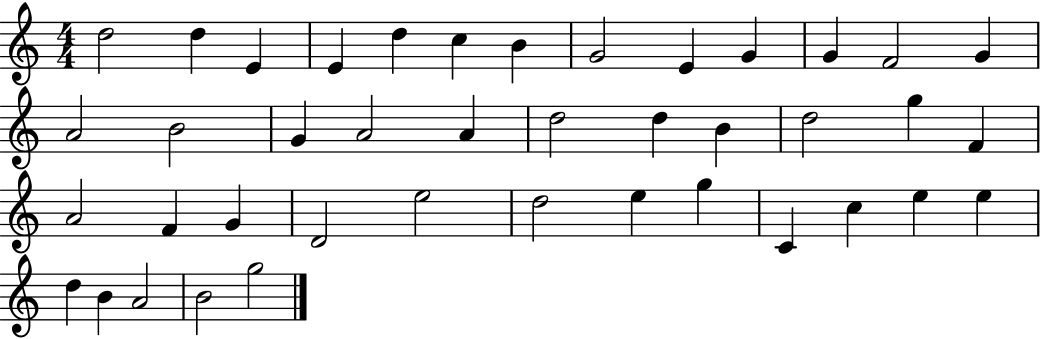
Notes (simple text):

D5/h D5/q E4/q E4/q D5/q C5/q B4/q G4/h E4/q G4/q G4/q F4/h G4/q A4/h B4/h G4/q A4/h A4/q D5/h D5/q B4/q D5/h G5/q F4/q A4/h F4/q G4/q D4/h E5/h D5/h E5/q G5/q C4/q C5/q E5/q E5/q D5/q B4/q A4/h B4/h G5/h